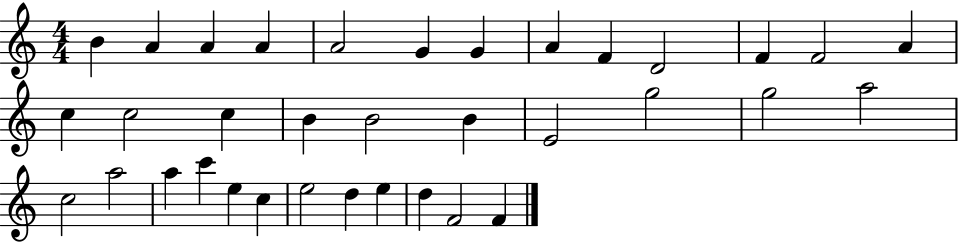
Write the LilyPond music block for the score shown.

{
  \clef treble
  \numericTimeSignature
  \time 4/4
  \key c \major
  b'4 a'4 a'4 a'4 | a'2 g'4 g'4 | a'4 f'4 d'2 | f'4 f'2 a'4 | \break c''4 c''2 c''4 | b'4 b'2 b'4 | e'2 g''2 | g''2 a''2 | \break c''2 a''2 | a''4 c'''4 e''4 c''4 | e''2 d''4 e''4 | d''4 f'2 f'4 | \break \bar "|."
}